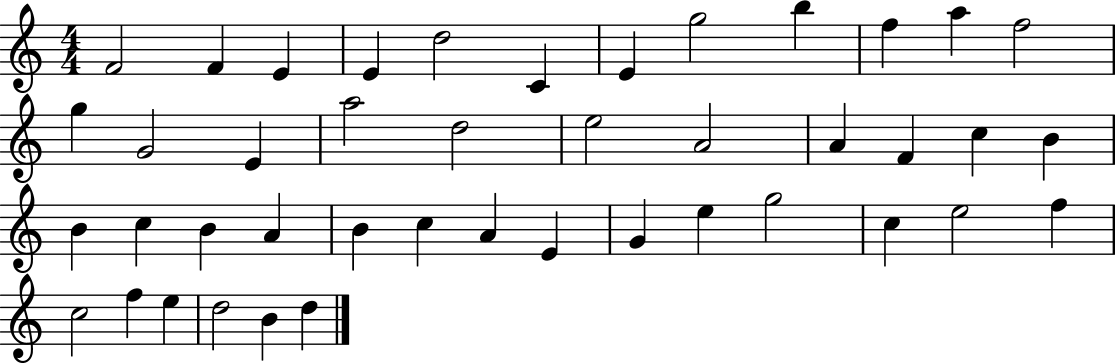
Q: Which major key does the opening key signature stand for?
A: C major